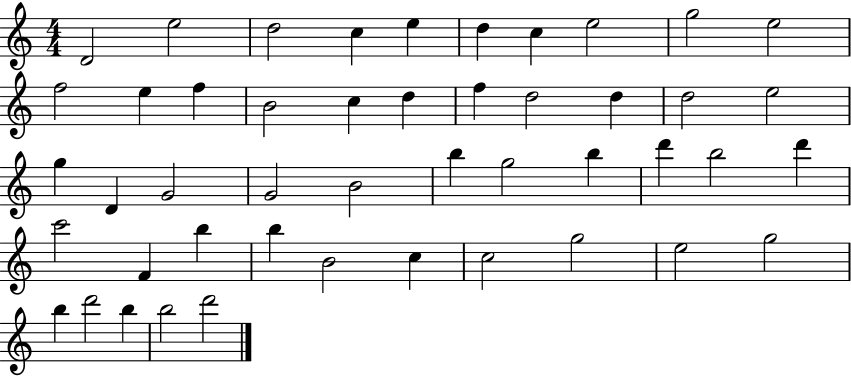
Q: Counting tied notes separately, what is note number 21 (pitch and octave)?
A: E5